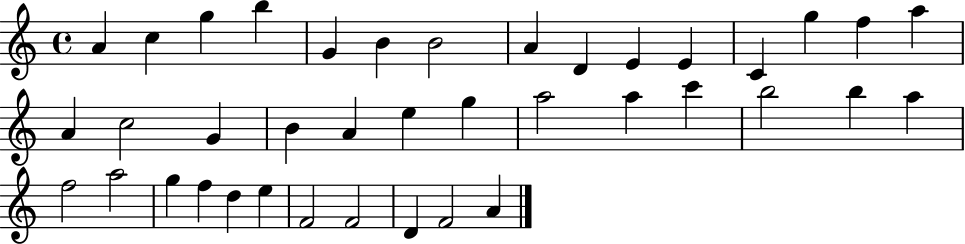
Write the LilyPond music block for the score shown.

{
  \clef treble
  \time 4/4
  \defaultTimeSignature
  \key c \major
  a'4 c''4 g''4 b''4 | g'4 b'4 b'2 | a'4 d'4 e'4 e'4 | c'4 g''4 f''4 a''4 | \break a'4 c''2 g'4 | b'4 a'4 e''4 g''4 | a''2 a''4 c'''4 | b''2 b''4 a''4 | \break f''2 a''2 | g''4 f''4 d''4 e''4 | f'2 f'2 | d'4 f'2 a'4 | \break \bar "|."
}